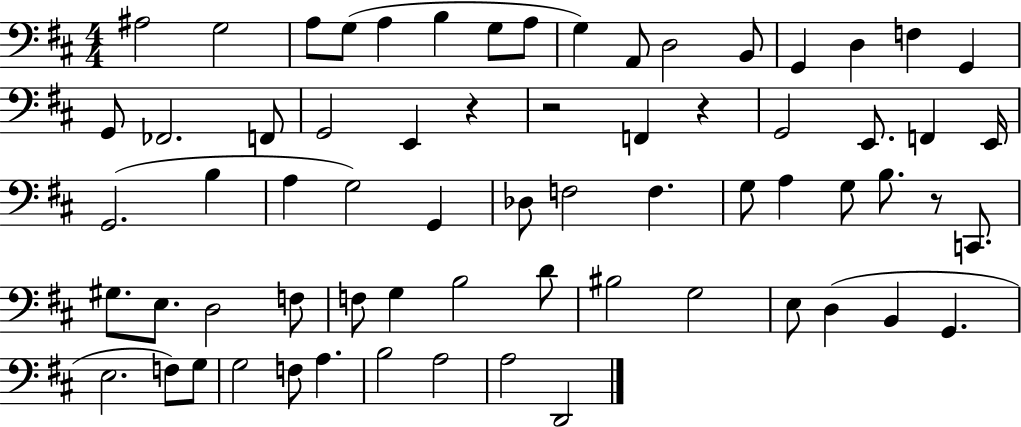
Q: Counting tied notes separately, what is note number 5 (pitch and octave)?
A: A3